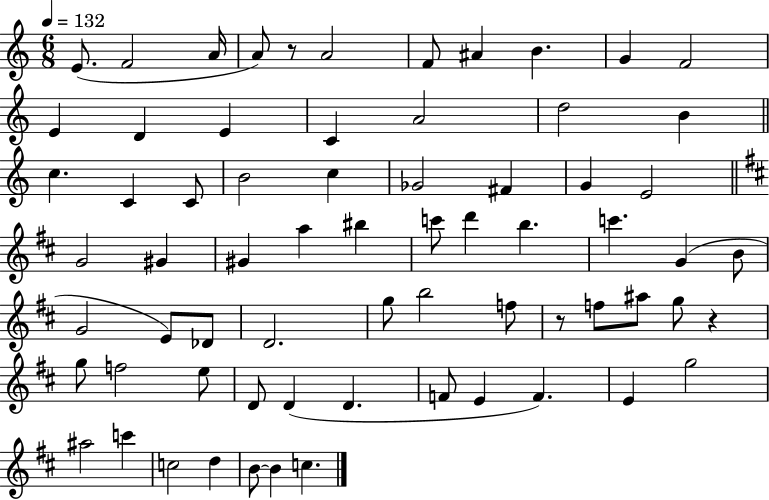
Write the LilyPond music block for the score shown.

{
  \clef treble
  \numericTimeSignature
  \time 6/8
  \key c \major
  \tempo 4 = 132
  e'8.( f'2 a'16 | a'8) r8 a'2 | f'8 ais'4 b'4. | g'4 f'2 | \break e'4 d'4 e'4 | c'4 a'2 | d''2 b'4 | \bar "||" \break \key c \major c''4. c'4 c'8 | b'2 c''4 | ges'2 fis'4 | g'4 e'2 | \break \bar "||" \break \key b \minor g'2 gis'4 | gis'4 a''4 bis''4 | c'''8 d'''4 b''4. | c'''4. g'4( b'8 | \break g'2 e'8) des'8 | d'2. | g''8 b''2 f''8 | r8 f''8 ais''8 g''8 r4 | \break g''8 f''2 e''8 | d'8 d'4( d'4. | f'8 e'4 f'4.) | e'4 g''2 | \break ais''2 c'''4 | c''2 d''4 | b'8~ b'4 c''4. | \bar "|."
}